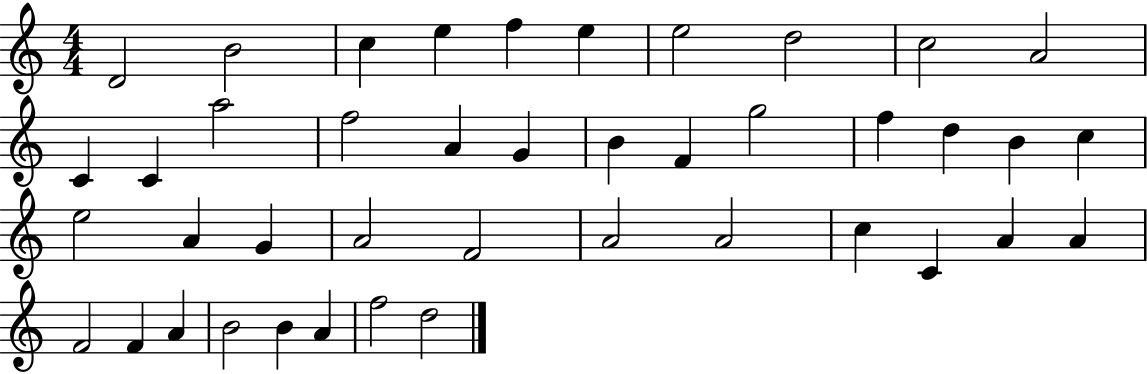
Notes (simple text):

D4/h B4/h C5/q E5/q F5/q E5/q E5/h D5/h C5/h A4/h C4/q C4/q A5/h F5/h A4/q G4/q B4/q F4/q G5/h F5/q D5/q B4/q C5/q E5/h A4/q G4/q A4/h F4/h A4/h A4/h C5/q C4/q A4/q A4/q F4/h F4/q A4/q B4/h B4/q A4/q F5/h D5/h